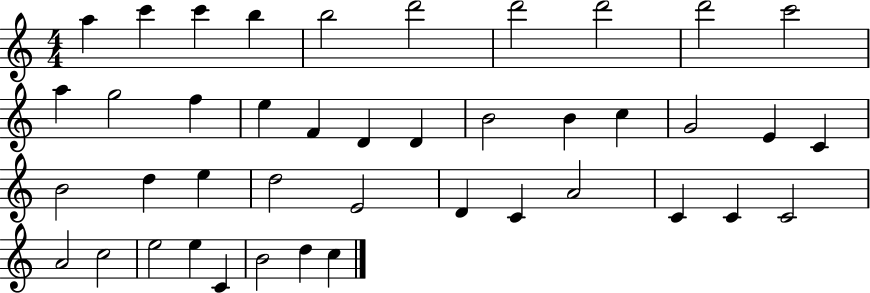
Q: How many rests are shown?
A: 0